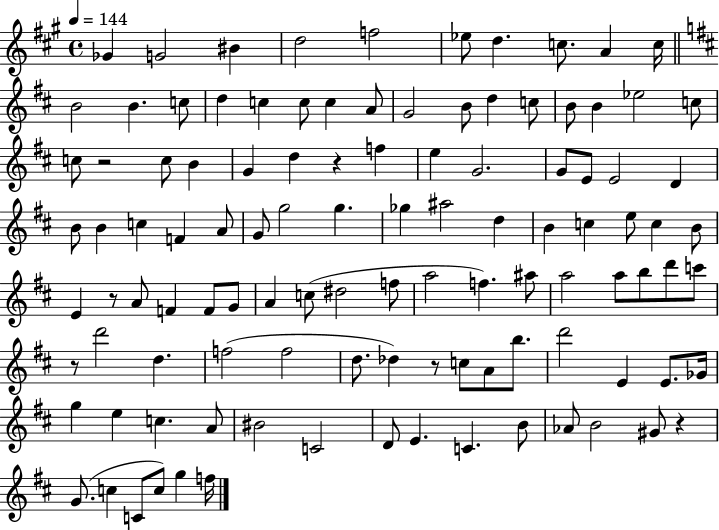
Gb4/q G4/h B#4/q D5/h F5/h Eb5/e D5/q. C5/e. A4/q C5/s B4/h B4/q. C5/e D5/q C5/q C5/e C5/q A4/e G4/h B4/e D5/q C5/e B4/e B4/q Eb5/h C5/e C5/e R/h C5/e B4/q G4/q D5/q R/q F5/q E5/q G4/h. G4/e E4/e E4/h D4/q B4/e B4/q C5/q F4/q A4/e G4/e G5/h G5/q. Gb5/q A#5/h D5/q B4/q C5/q E5/e C5/q B4/e E4/q R/e A4/e F4/q F4/e G4/e A4/q C5/e D#5/h F5/e A5/h F5/q. A#5/e A5/h A5/e B5/e D6/e C6/e R/e D6/h D5/q. F5/h F5/h D5/e. Db5/q R/e C5/e A4/e B5/e. D6/h E4/q E4/e. Gb4/s G5/q E5/q C5/q. A4/e B#4/h C4/h D4/e E4/q. C4/q. B4/e Ab4/e B4/h G#4/e R/q G4/e. C5/q C4/e C5/e G5/q F5/s